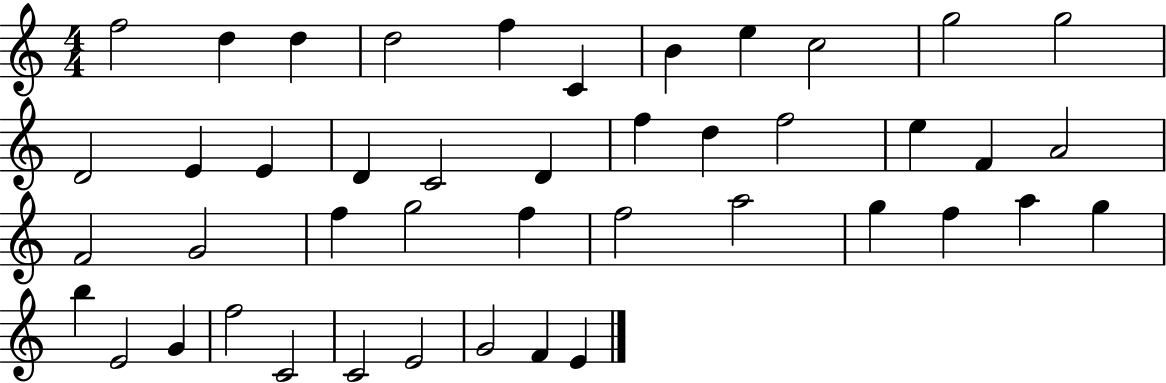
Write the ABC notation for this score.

X:1
T:
M:4/4
L:1/8
K:C
f4 d2 d2 | d4 f2 C2 | B2 e2 c4 | g4 g4 |
D4 E2 E2 | D2 C4 D2 | f2 d2 f4 | e2 F2 A4 |
F4 G4 | f2 g4 f2 | f4 a4 | g2 f2 a2 g2 |
b2 E4 G2 | f4 C4 | C4 E4 | G4 F2 E2 |]